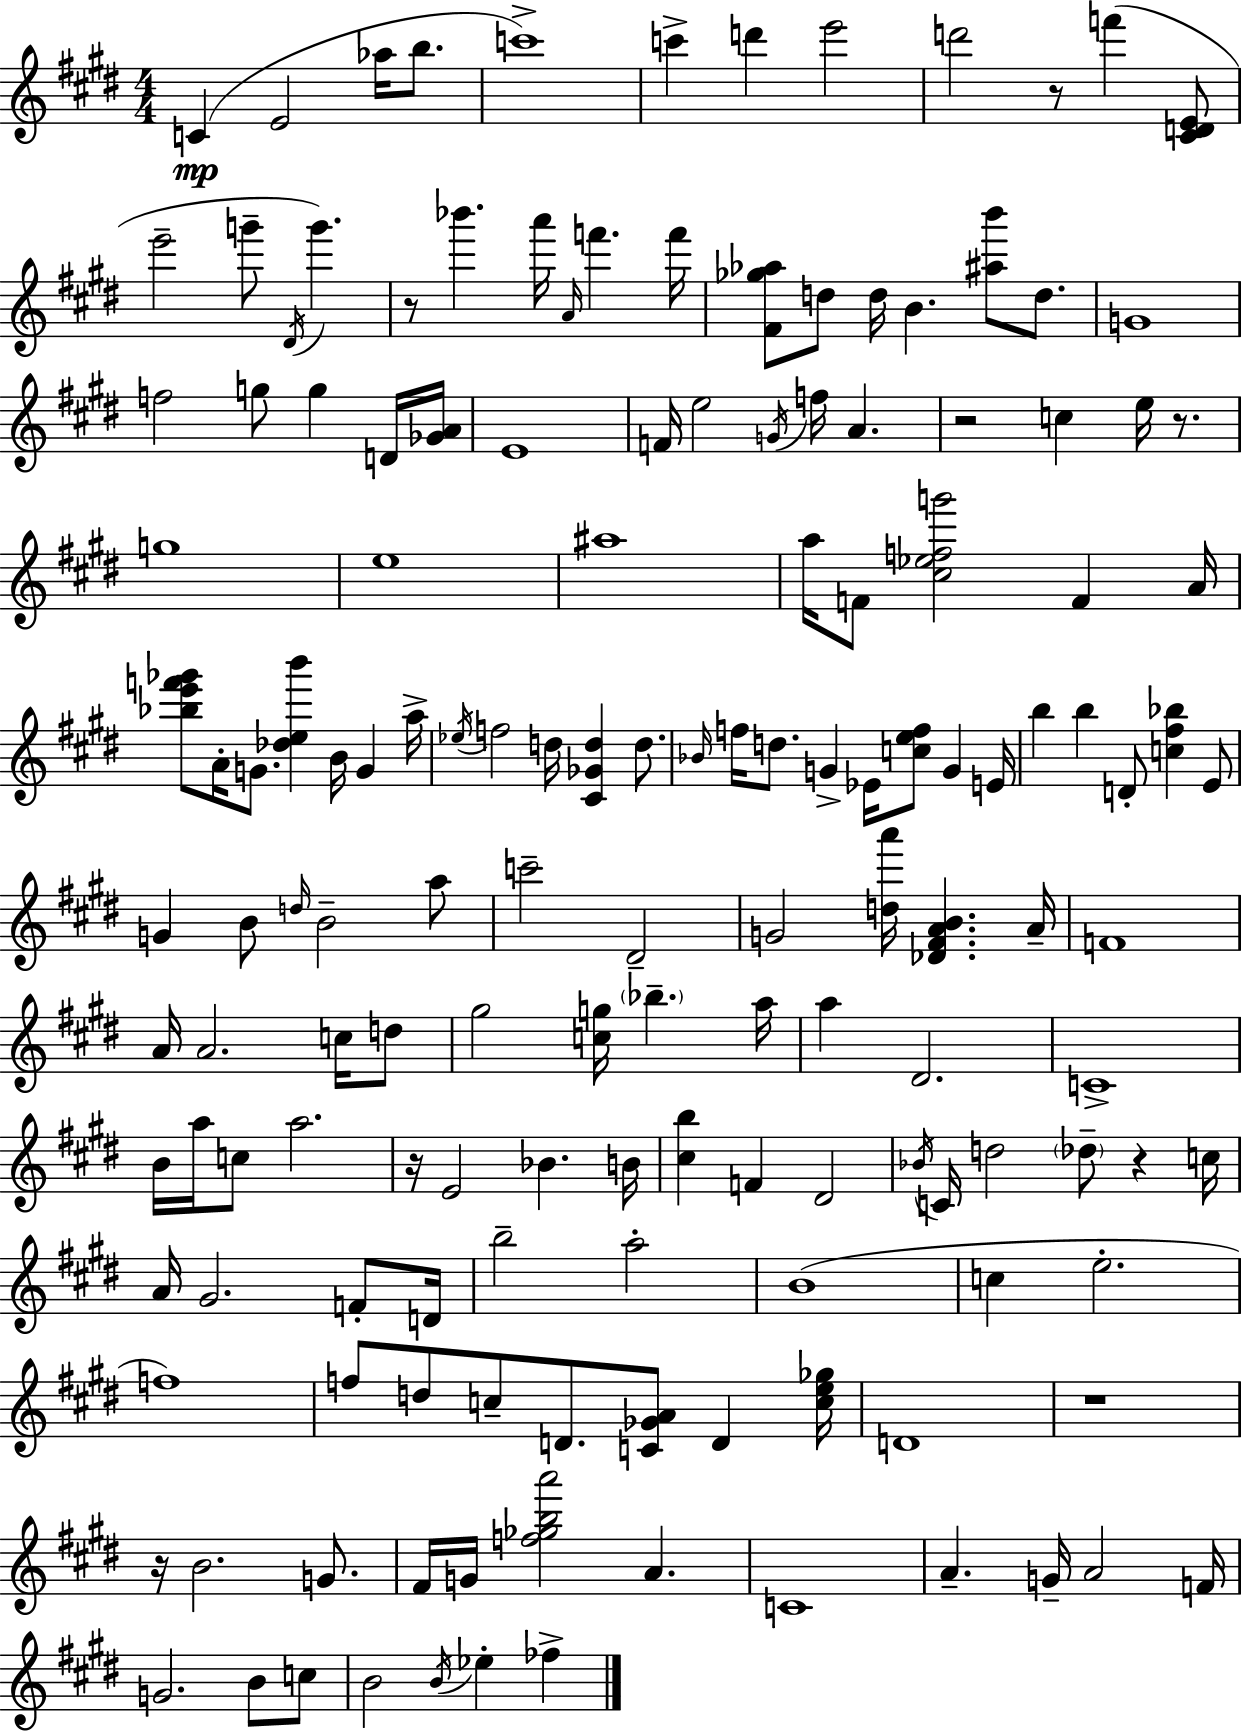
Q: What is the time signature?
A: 4/4